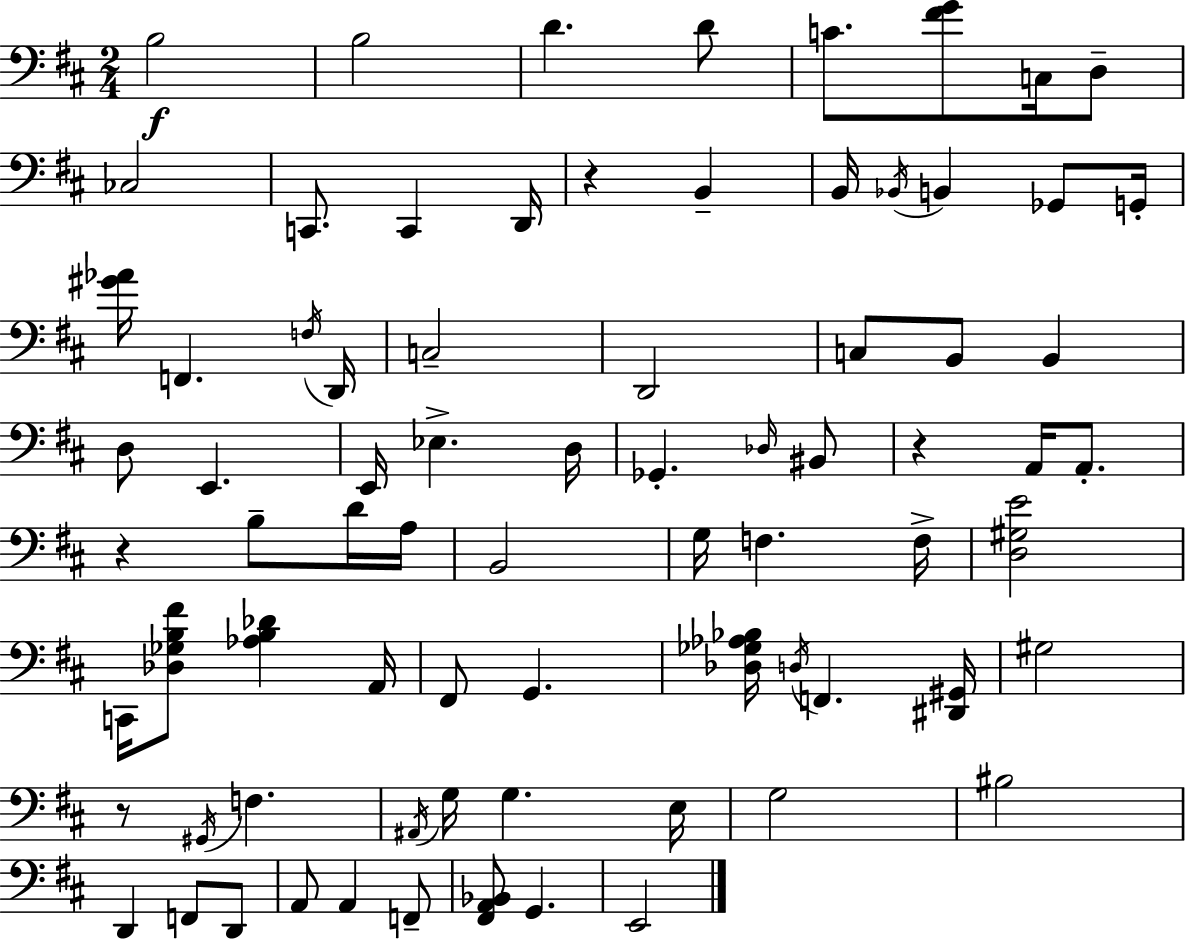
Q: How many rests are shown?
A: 4